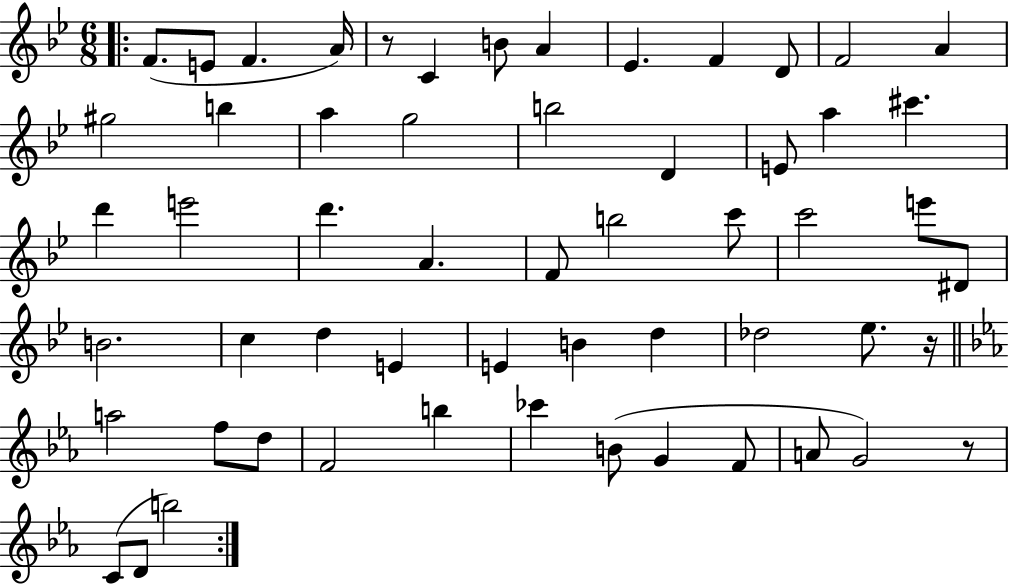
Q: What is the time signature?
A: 6/8